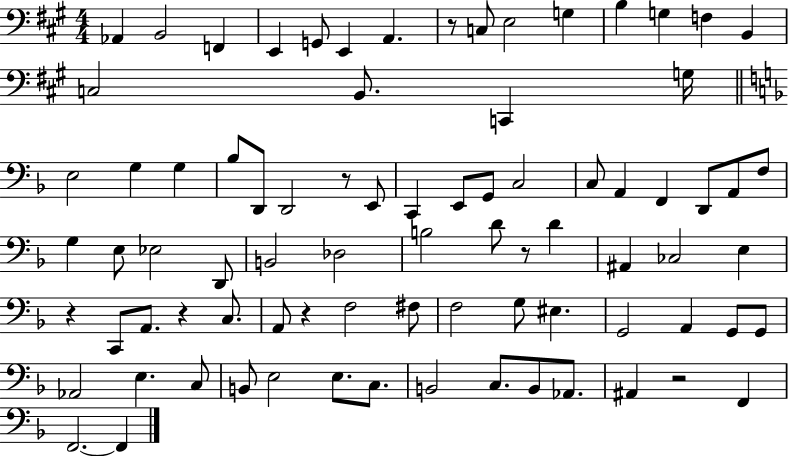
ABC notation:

X:1
T:
M:4/4
L:1/8
K:A clef=bass
_A,,2 B,,4 =F,,2 | E,,2 =G,, E,,2 A,,3 | z =C, E,4 =G,2 | B,2 =G,2 =F,2 B,,2 |
=C,4 B,,3/2 =C,,2 =G,/2 ||
K:Dm clef=bass
E,4 G,2 G,2 | B, D,, D,,4 z E,, | C,,2 E,, G,, C,4 | C, A,,2 F,,2 D,, A,, F, |
G,2 E, _E,4 D,, | =B,,4 _D,4 | =B,4 D z D2 | ^A,,2 _C,4 E,2 |
z2 C,, A,,3/2 z2 C,3/2 | A,, z2 F,4 ^F, | F,4 G, ^E,3 | G,,4 A,,2 G,, G,, |
_A,,4 E,3 C, | =B,, E,4 E,3/2 C,3/2 | =B,,4 C,3/2 =B,, _A,,3/2 | ^A,,2 z4 F,,2 |
F,,6- F,,2 |]